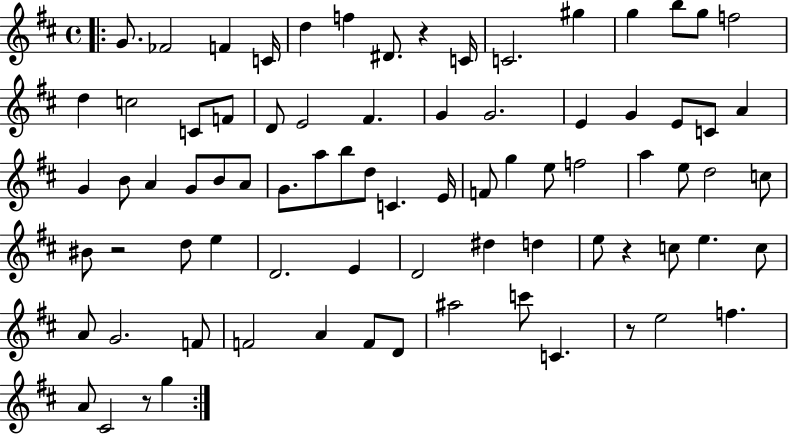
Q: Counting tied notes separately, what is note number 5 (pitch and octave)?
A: D5